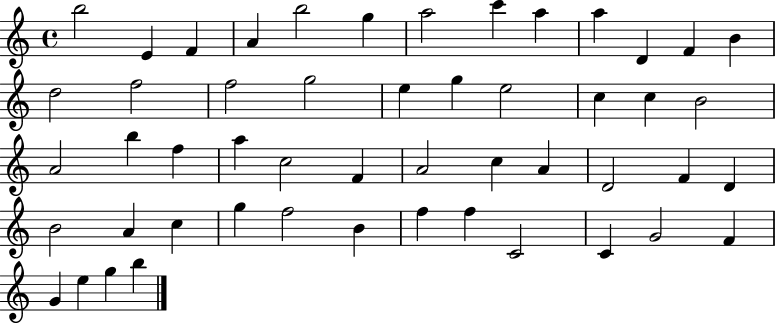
B5/h E4/q F4/q A4/q B5/h G5/q A5/h C6/q A5/q A5/q D4/q F4/q B4/q D5/h F5/h F5/h G5/h E5/q G5/q E5/h C5/q C5/q B4/h A4/h B5/q F5/q A5/q C5/h F4/q A4/h C5/q A4/q D4/h F4/q D4/q B4/h A4/q C5/q G5/q F5/h B4/q F5/q F5/q C4/h C4/q G4/h F4/q G4/q E5/q G5/q B5/q